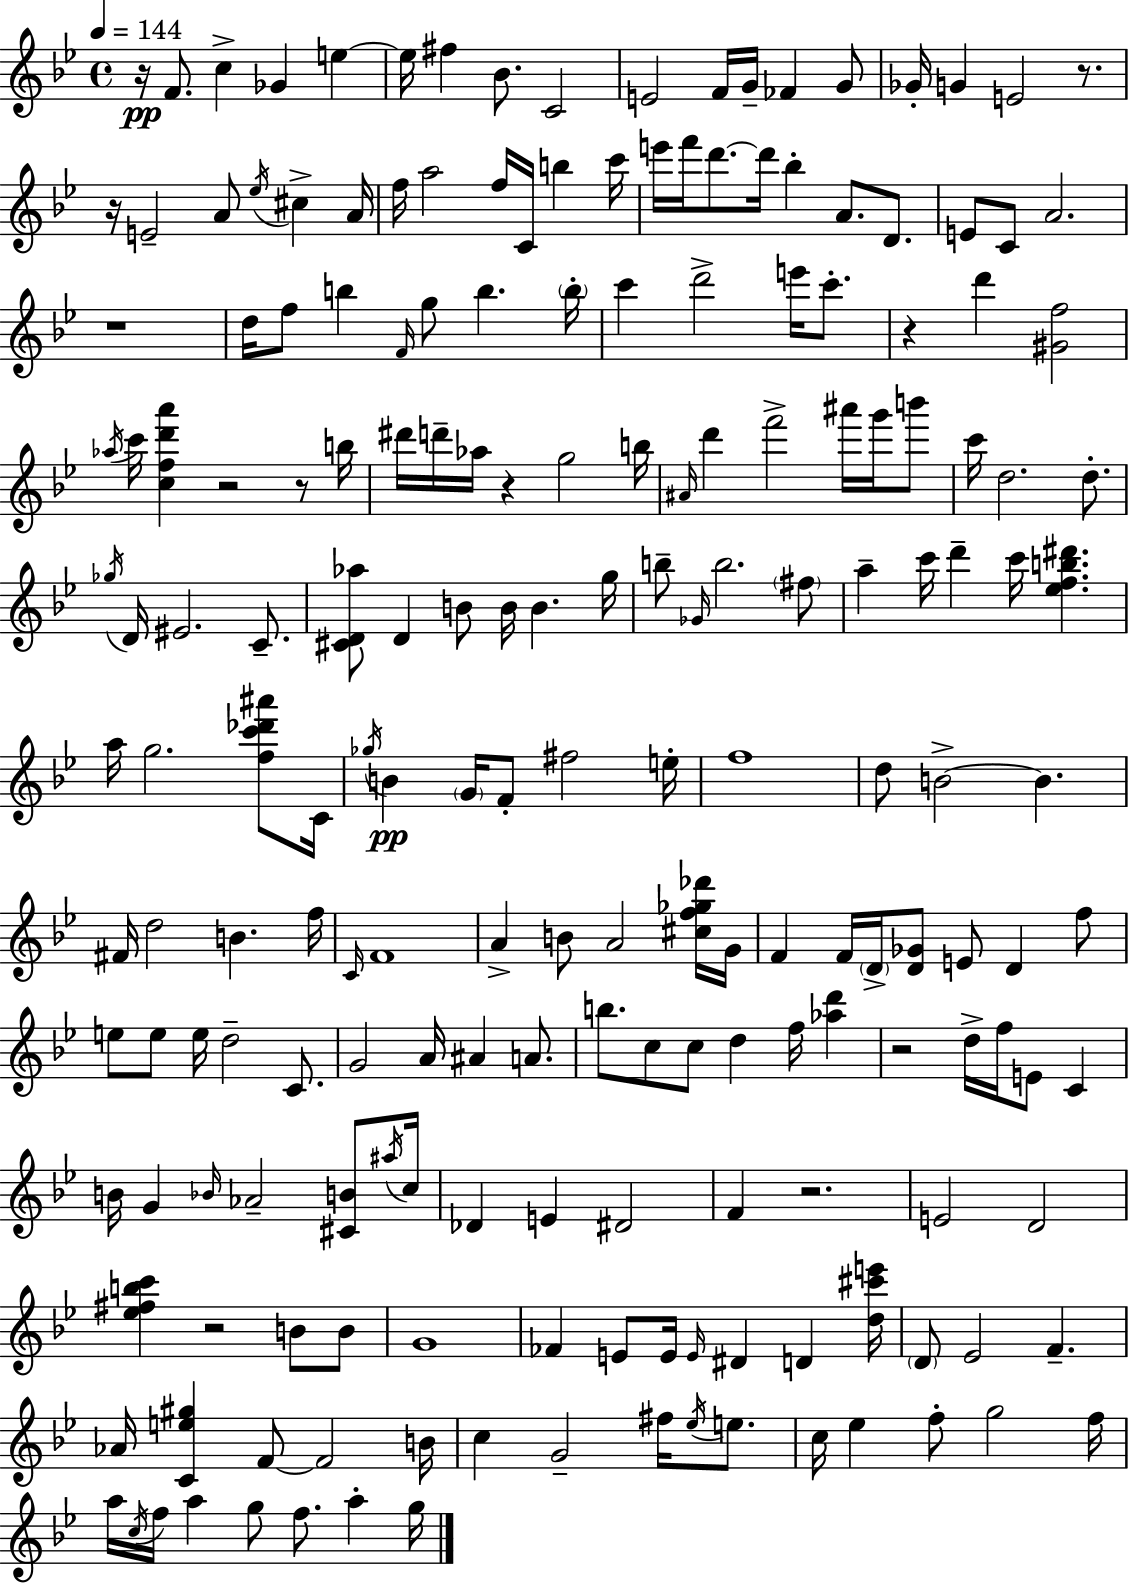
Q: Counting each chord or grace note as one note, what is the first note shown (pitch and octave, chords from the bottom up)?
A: F4